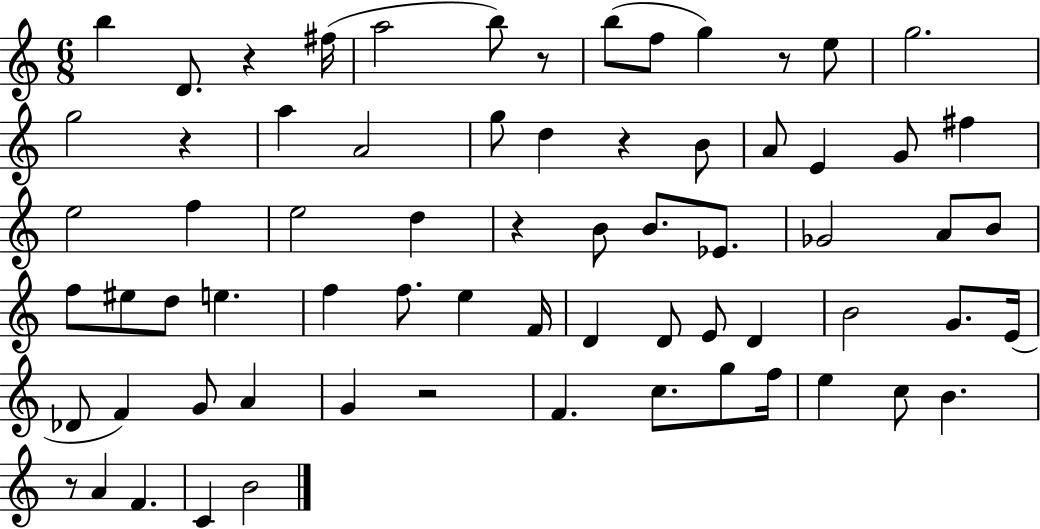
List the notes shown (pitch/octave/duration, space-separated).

B5/q D4/e. R/q F#5/s A5/h B5/e R/e B5/e F5/e G5/q R/e E5/e G5/h. G5/h R/q A5/q A4/h G5/e D5/q R/q B4/e A4/e E4/q G4/e F#5/q E5/h F5/q E5/h D5/q R/q B4/e B4/e. Eb4/e. Gb4/h A4/e B4/e F5/e E#5/e D5/e E5/q. F5/q F5/e. E5/q F4/s D4/q D4/e E4/e D4/q B4/h G4/e. E4/s Db4/e F4/q G4/e A4/q G4/q R/h F4/q. C5/e. G5/e F5/s E5/q C5/e B4/q. R/e A4/q F4/q. C4/q B4/h